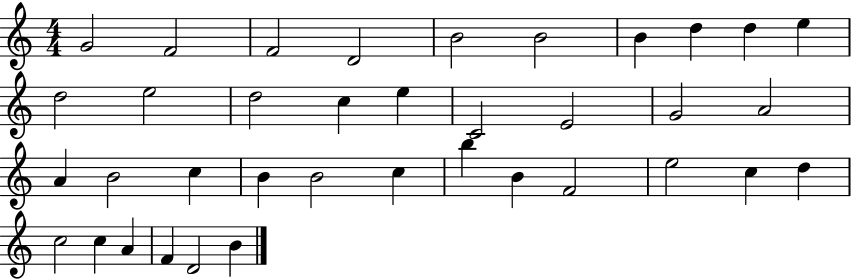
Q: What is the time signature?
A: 4/4